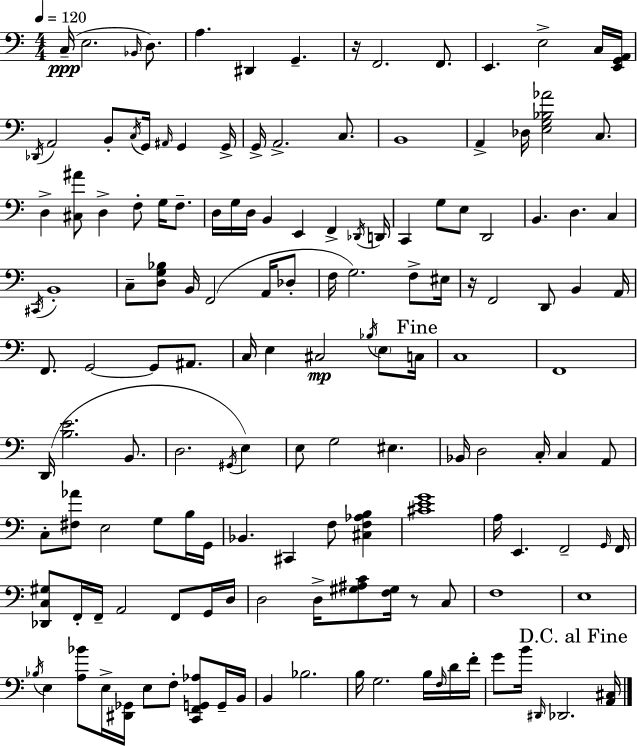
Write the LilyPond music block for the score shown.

{
  \clef bass
  \numericTimeSignature
  \time 4/4
  \key c \major
  \tempo 4 = 120
  c16--(\ppp e2. \grace { bes,16 }) d8. | a4. dis,4 g,4.-- | r16 f,2. f,8. | e,4. e2-> c16 <e, g, a,>16 | \break \acciaccatura { des,16 } a,2 b,8-. \acciaccatura { c16 } g,16 \grace { ais,16 } g,4 g,16-> | g,16-> a,2.-> c8. | b,1 | a,4-> des16 <e g bes aes'>2 c8. | \break d4-> <cis ais'>8 d4-> f8-. g16 f8.-- | d16 g16 d16 b,4 e,4 f,4-> \acciaccatura { des,16 } d,16 | c,4 g8 e8 d,2 | b,4. d4. c4 | \break \acciaccatura { cis,16 } b,1-. | c8-- <d g bes>8 b,16 f,2( a,16 des8-. | f16 g2.) f8-> eis16 | r16 f,2 d,8 b,4 a,16 | \break f,8. g,2~ g,8 ais,8. | c16 e4 cis2\mp \acciaccatura { bes16 } \parenthesize e8 c16 | \once \override Score.RehearsalMark.break-visibility = #begin-of-line-invisible \once \override Score.RehearsalMark.self-alignment-X = #RIGHT \mark "Fine" c1 | f,1 | \break d,16( <b e'>2. b,8. | d2. \acciaccatura { gis,16 } e4) | e8 g2 eis4. | bes,16 d2 c16-. c4 a,8 | \break c8-. <fis aes'>8 e2 g8 b16 g,16 | bes,4. cis,4 f8 <cis f aes b>4 | <cis' e' g'>1 | a16 e,4. f,2-- \grace { g,16 } f,16 | \break <des, c gis>8 f,16-. f,16-- a,2 f,8 g,16 d16 | d2 d16-> <gis ais c'>8 <f gis>16 r8 c8 | f1 | e1 | \break \acciaccatura { bes16 } e4 <a bes'>8 e16-> <dis, ges,>16 e8 f8-. <c, f, g, aes>8 g,16-- b,16 | b,4 bes2. | b16 g2. b16 \grace { f16 } d'16 f'16-. | g'8 b'16 \grace { dis,16 } des,2. <a, cis>16 | \break \once \override Score.RehearsalMark.break-visibility = #begin-of-line-invisible \once \override Score.RehearsalMark.self-alignment-X = #RIGHT \mark "D.C. al Fine" \bar "|."
}